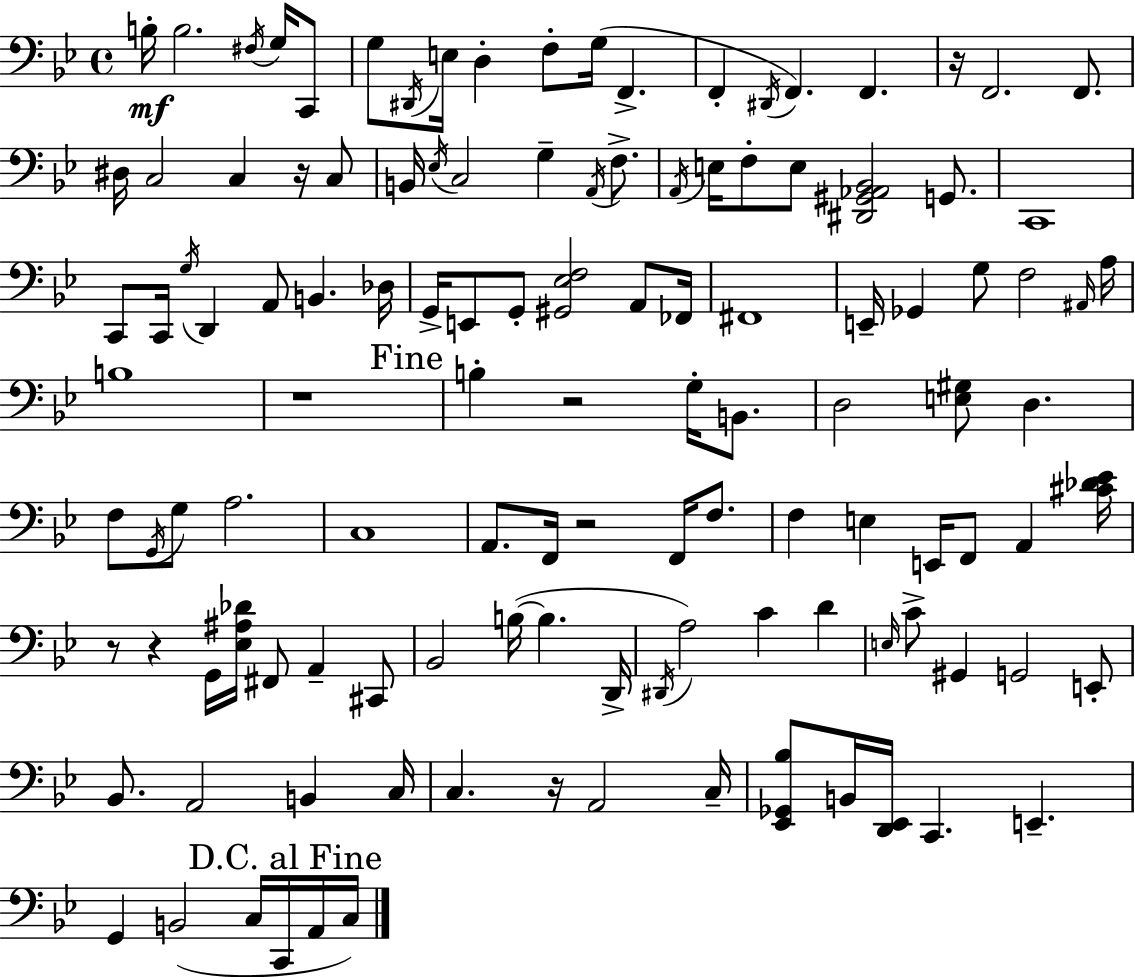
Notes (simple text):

B3/s B3/h. {F#3/s} G3/s C2/e G3/e {D#2/s} E3/s D3/q F3/e G3/s F2/q. F2/q {D#2/s} F2/q. F2/q. R/s F2/h. F2/e. D#3/s C3/h C3/q R/s C3/e B2/s {Eb3/s} C3/h G3/q {A2/s} F3/e. {A2/s} E3/s F3/e E3/e [D#2,G#2,Ab2,Bb2]/h G2/e. C2/w C2/e C2/s {G3/s} D2/q A2/e B2/q. Db3/s G2/s E2/e G2/e [G#2,Eb3,F3]/h A2/e Fb2/s F#2/w E2/s Gb2/q G3/e F3/h {A#2/s} A3/s B3/w R/w B3/q R/h G3/s B2/e. D3/h [E3,G#3]/e D3/q. F3/e {G2/s} G3/e A3/h. C3/w A2/e. F2/s R/h F2/s F3/e. F3/q E3/q E2/s F2/e A2/q [C#4,Db4,Eb4]/s R/e R/q G2/s [Eb3,A#3,Db4]/s F#2/e A2/q C#2/e Bb2/h B3/s B3/q. D2/s {D#2/s} A3/h C4/q D4/q {E3/s} C4/e G#2/q G2/h E2/e Bb2/e. A2/h B2/q C3/s C3/q. R/s A2/h C3/s [Eb2,Gb2,Bb3]/e B2/s [D2,Eb2]/s C2/q. E2/q. G2/q B2/h C3/s C2/s A2/s C3/s